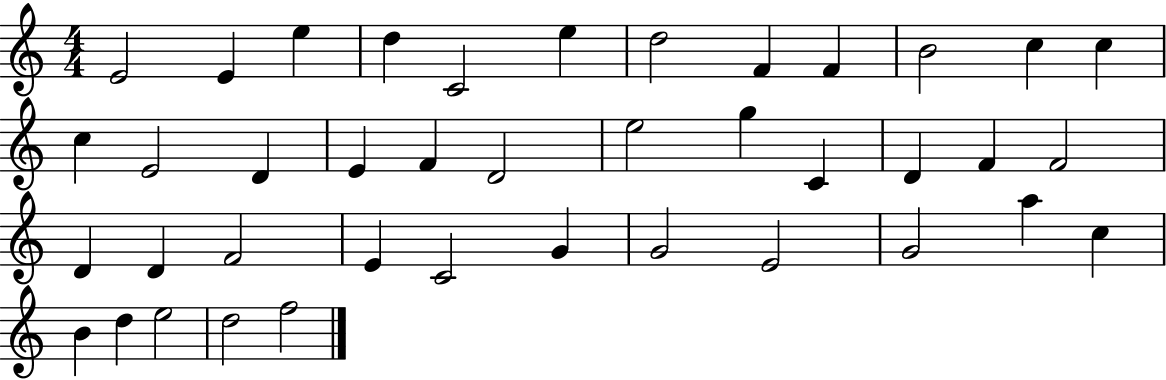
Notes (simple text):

E4/h E4/q E5/q D5/q C4/h E5/q D5/h F4/q F4/q B4/h C5/q C5/q C5/q E4/h D4/q E4/q F4/q D4/h E5/h G5/q C4/q D4/q F4/q F4/h D4/q D4/q F4/h E4/q C4/h G4/q G4/h E4/h G4/h A5/q C5/q B4/q D5/q E5/h D5/h F5/h